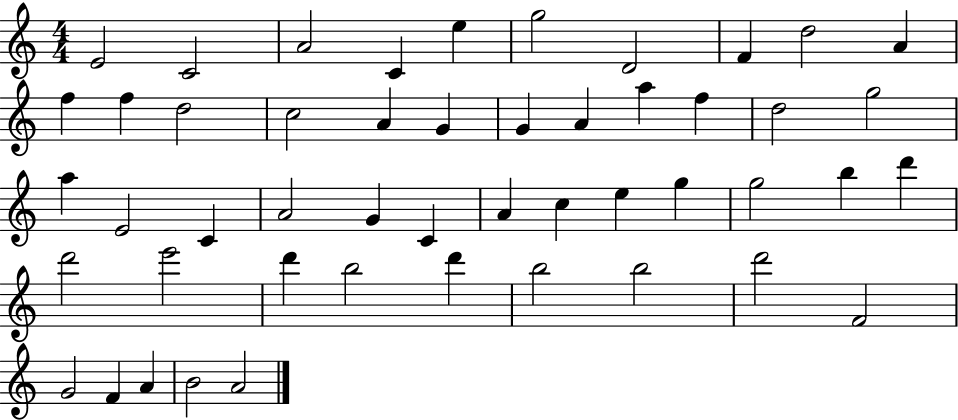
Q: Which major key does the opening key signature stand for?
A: C major